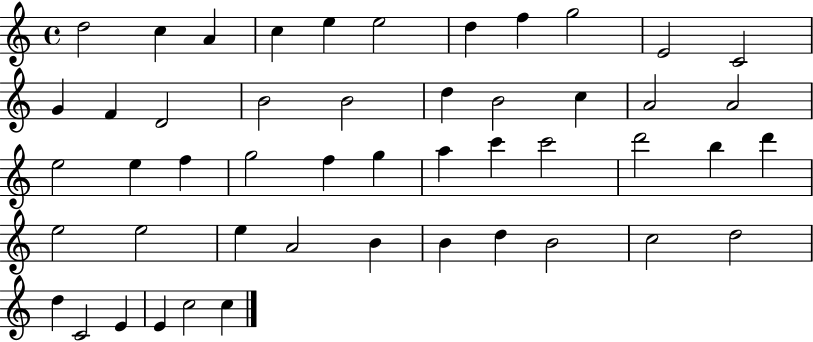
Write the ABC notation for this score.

X:1
T:
M:C
L:1/8
K:C
d4 c2 A2 | c2 e2 e4 | d2 f2 g4 | E4 C4 |
G2 F2 D4 | B4 B4 | d2 B4 c2 | A4 A4 |
e4 e2 f2 | g4 f2 g2 | a2 c'2 c'4 | d'4 b2 d'2 |
e4 e4 | e2 A4 B2 | B2 d2 B4 | c4 d4 |
d2 C4 E2 | E2 c4 c2 |]